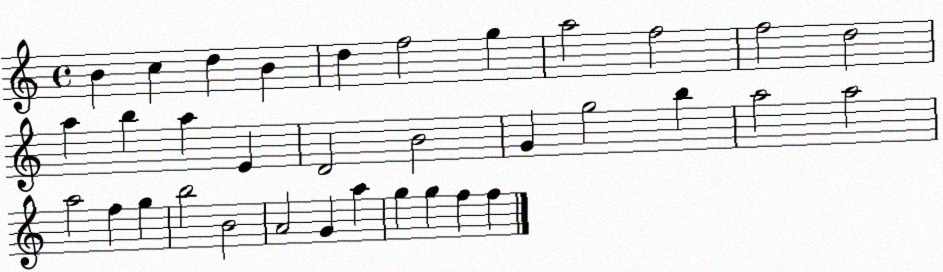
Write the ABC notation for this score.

X:1
T:
M:C
L:1/8
K:C
B2 c2 d2 B2 | d2 f4 g2 | a4 f4 | f4 d4 |
a2 b2 a2 E2 | D4 B4 | G2 g4 b2 | a4 a4 |
a4 f2 g2 | b4 B4 | A4 G2 a2 | g2 g2 f2 f2 |]